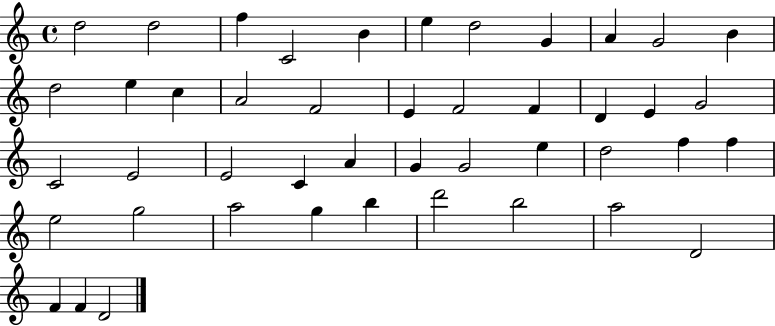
D5/h D5/h F5/q C4/h B4/q E5/q D5/h G4/q A4/q G4/h B4/q D5/h E5/q C5/q A4/h F4/h E4/q F4/h F4/q D4/q E4/q G4/h C4/h E4/h E4/h C4/q A4/q G4/q G4/h E5/q D5/h F5/q F5/q E5/h G5/h A5/h G5/q B5/q D6/h B5/h A5/h D4/h F4/q F4/q D4/h